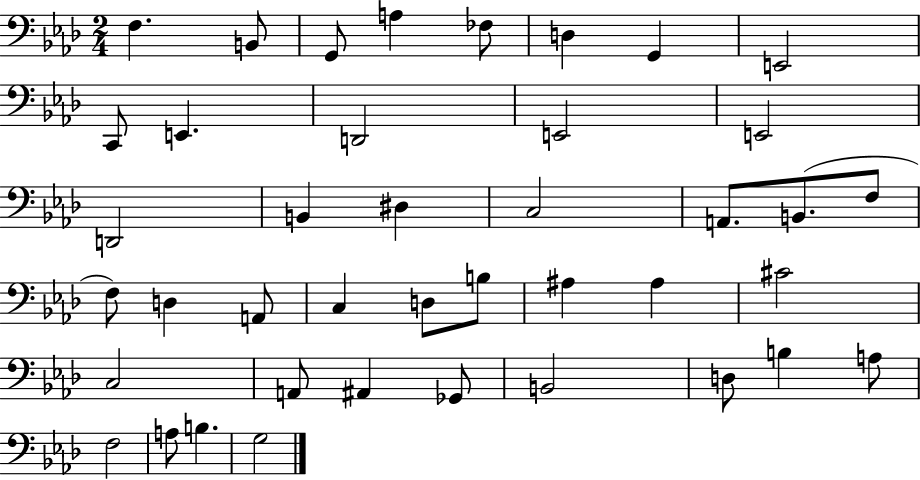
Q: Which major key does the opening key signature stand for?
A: Ab major